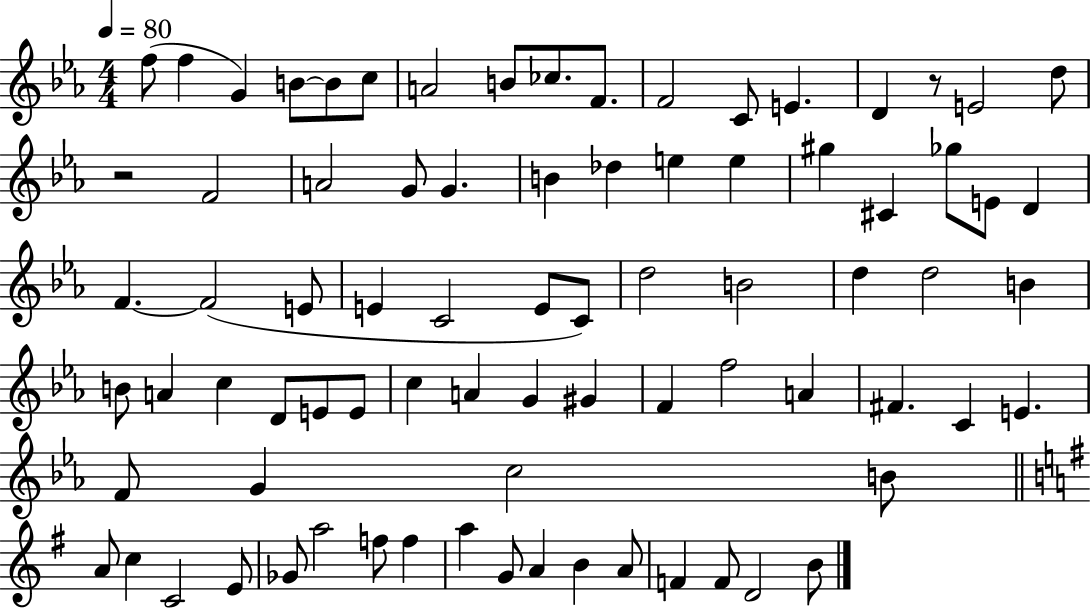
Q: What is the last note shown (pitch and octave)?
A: B4